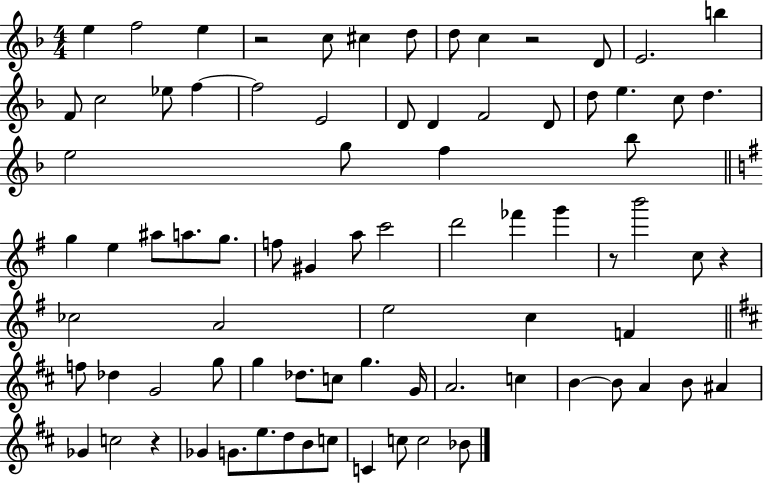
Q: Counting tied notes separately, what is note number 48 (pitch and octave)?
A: F4